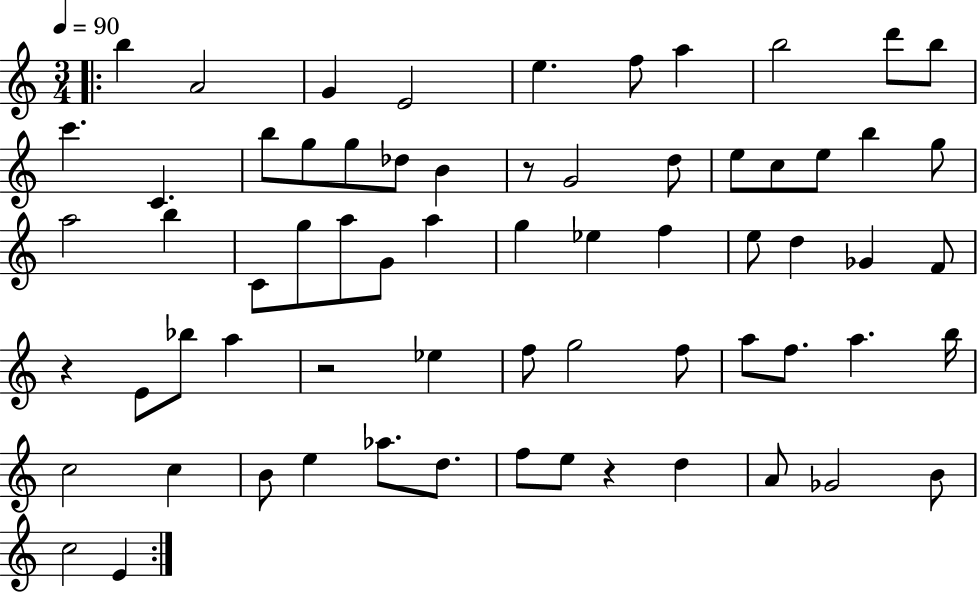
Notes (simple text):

B5/q A4/h G4/q E4/h E5/q. F5/e A5/q B5/h D6/e B5/e C6/q. C4/q. B5/e G5/e G5/e Db5/e B4/q R/e G4/h D5/e E5/e C5/e E5/e B5/q G5/e A5/h B5/q C4/e G5/e A5/e G4/e A5/q G5/q Eb5/q F5/q E5/e D5/q Gb4/q F4/e R/q E4/e Bb5/e A5/q R/h Eb5/q F5/e G5/h F5/e A5/e F5/e. A5/q. B5/s C5/h C5/q B4/e E5/q Ab5/e. D5/e. F5/e E5/e R/q D5/q A4/e Gb4/h B4/e C5/h E4/q